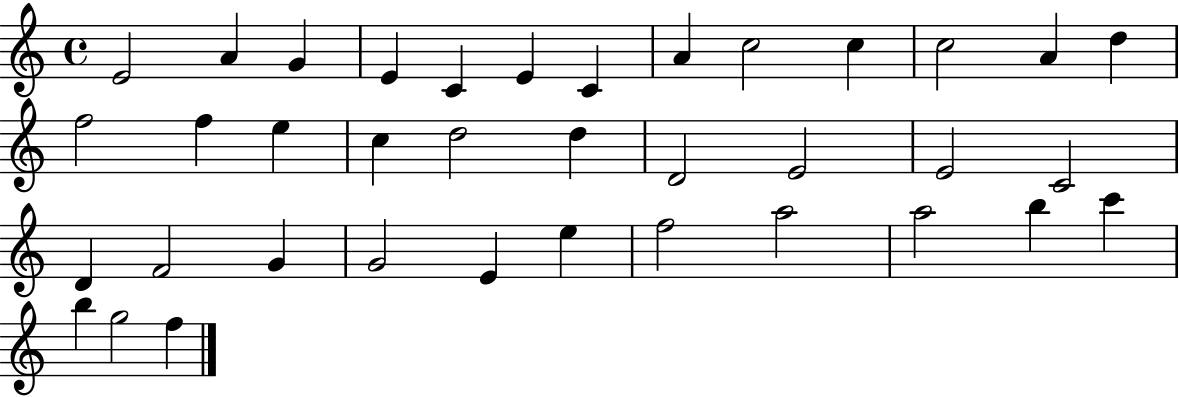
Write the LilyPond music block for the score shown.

{
  \clef treble
  \time 4/4
  \defaultTimeSignature
  \key c \major
  e'2 a'4 g'4 | e'4 c'4 e'4 c'4 | a'4 c''2 c''4 | c''2 a'4 d''4 | \break f''2 f''4 e''4 | c''4 d''2 d''4 | d'2 e'2 | e'2 c'2 | \break d'4 f'2 g'4 | g'2 e'4 e''4 | f''2 a''2 | a''2 b''4 c'''4 | \break b''4 g''2 f''4 | \bar "|."
}